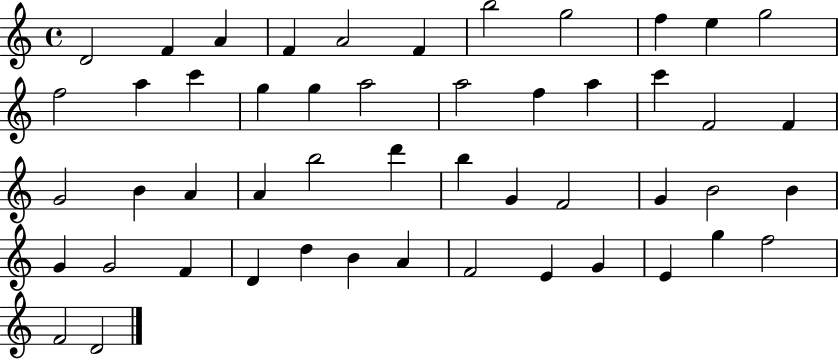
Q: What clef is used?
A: treble